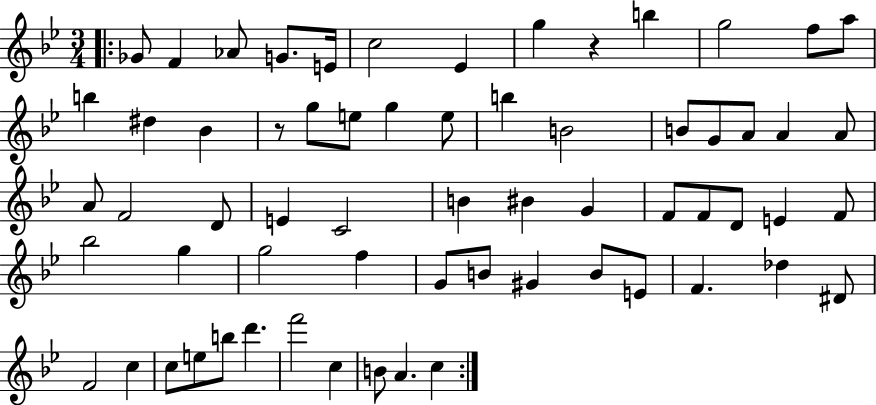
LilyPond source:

{
  \clef treble
  \numericTimeSignature
  \time 3/4
  \key bes \major
  \repeat volta 2 { \bar ".|:" ges'8 f'4 aes'8 g'8. e'16 | c''2 ees'4 | g''4 r4 b''4 | g''2 f''8 a''8 | \break b''4 dis''4 bes'4 | r8 g''8 e''8 g''4 e''8 | b''4 b'2 | b'8 g'8 a'8 a'4 a'8 | \break a'8 f'2 d'8 | e'4 c'2 | b'4 bis'4 g'4 | f'8 f'8 d'8 e'4 f'8 | \break bes''2 g''4 | g''2 f''4 | g'8 b'8 gis'4 b'8 e'8 | f'4. des''4 dis'8 | \break f'2 c''4 | c''8 e''8 b''8 d'''4. | f'''2 c''4 | b'8 a'4. c''4 | \break }
}